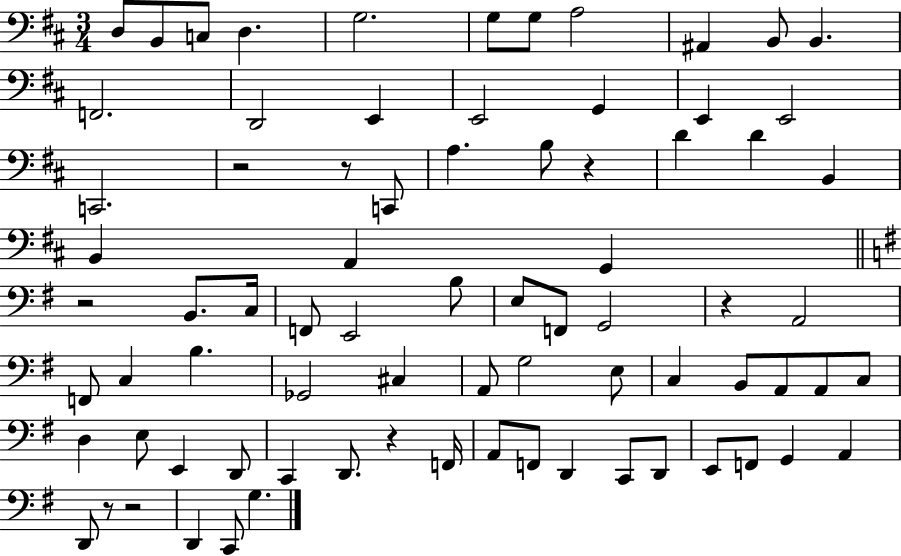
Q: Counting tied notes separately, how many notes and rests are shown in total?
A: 78